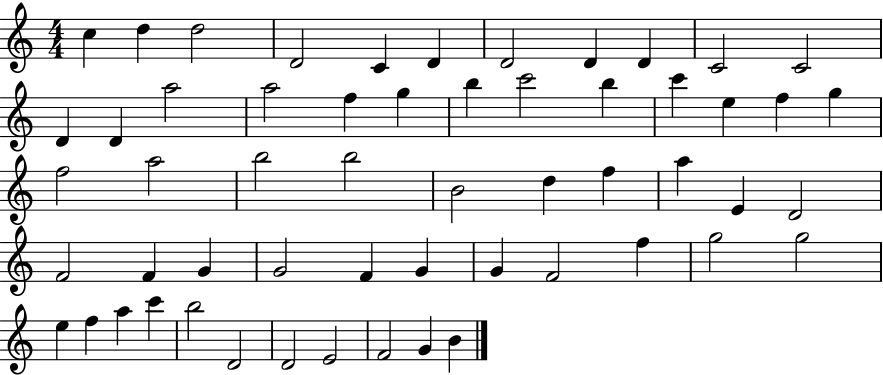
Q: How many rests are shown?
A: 0